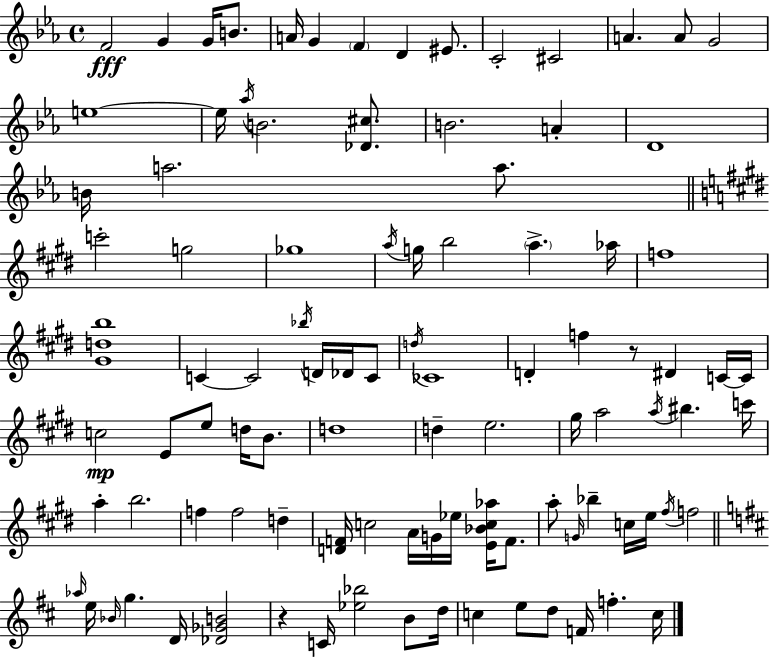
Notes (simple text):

F4/h G4/q G4/s B4/e. A4/s G4/q F4/q D4/q E#4/e. C4/h C#4/h A4/q. A4/e G4/h E5/w E5/s {Ab5/s} B4/h. [Db4,C#5]/e. B4/h. A4/q D4/w B4/s A5/h. A5/e. C6/h G5/h Gb5/w {A5/s} G5/s B5/h A5/q. Ab5/s F5/w [G#4,D5,B5]/w C4/q C4/h {Bb5/s} D4/s Db4/s C4/e {D5/s} Cb4/w D4/q F5/q R/e D#4/q C4/s C4/s C5/h E4/e E5/e D5/s B4/e. D5/w D5/q E5/h. G#5/s A5/h {A5/s} B#5/q. C6/s A5/q B5/h. F5/q F5/h D5/q [D4,F4]/s C5/h A4/s G4/s Eb5/s [E4,Bb4,C5,Ab5]/s F4/e. A5/e {G4/s} Bb5/q C5/s E5/s {F#5/s} F5/h {Ab5/s} E5/s {Bb4/s} G5/q. D4/s [Db4,Gb4,B4]/h R/q C4/s [Eb5,Bb5]/h B4/e D5/s C5/q E5/e D5/e F4/s F5/q. C5/s